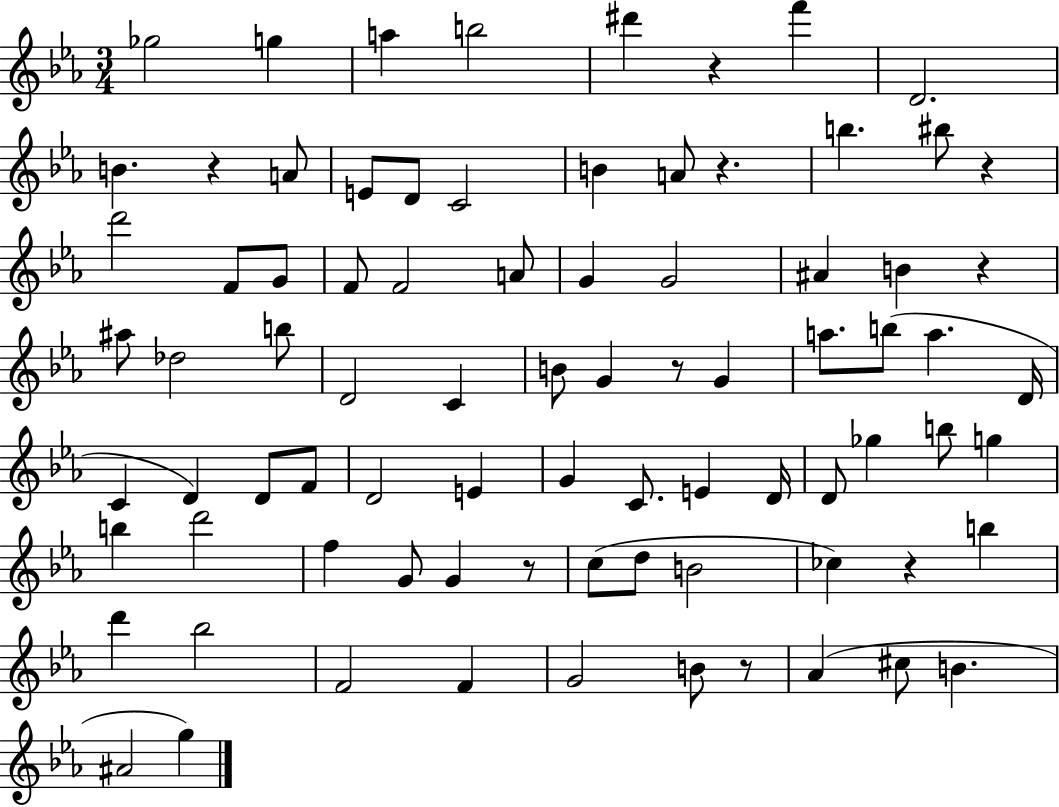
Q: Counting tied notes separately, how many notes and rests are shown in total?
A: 82